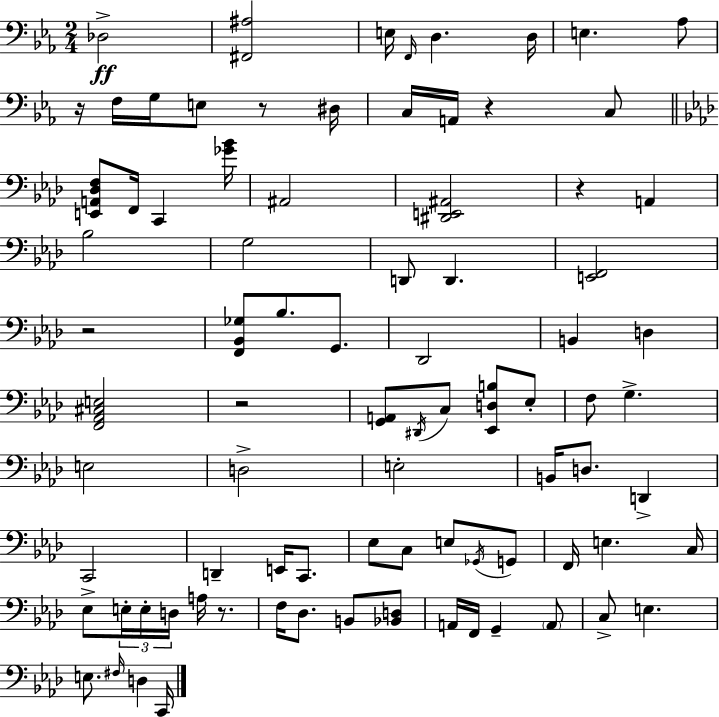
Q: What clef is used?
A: bass